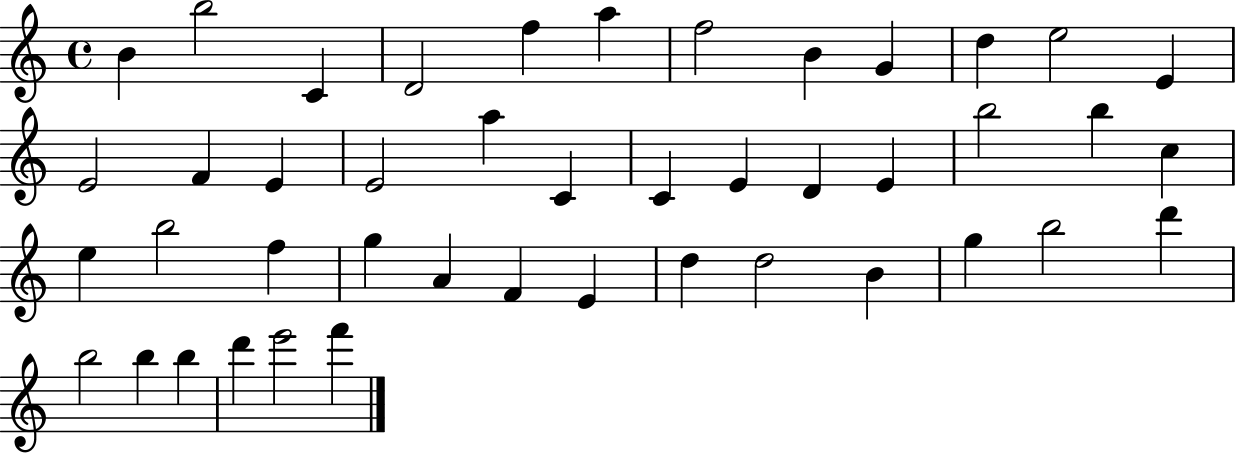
X:1
T:
M:C
L:1/8
K:C
B2 b4 C2 | D4 f2 a2 | f4 B2 G2 | d2 e4 E2 |
E4 F2 E2 | E4 a2 C2 | C2 E2 D2 E2 | b4 b2 c2 |
e2 b4 f2 | g2 A2 F2 E2 | d2 d4 B2 | g2 b4 d'2 |
b4 b2 b2 | d'2 e'4 f'2 |]